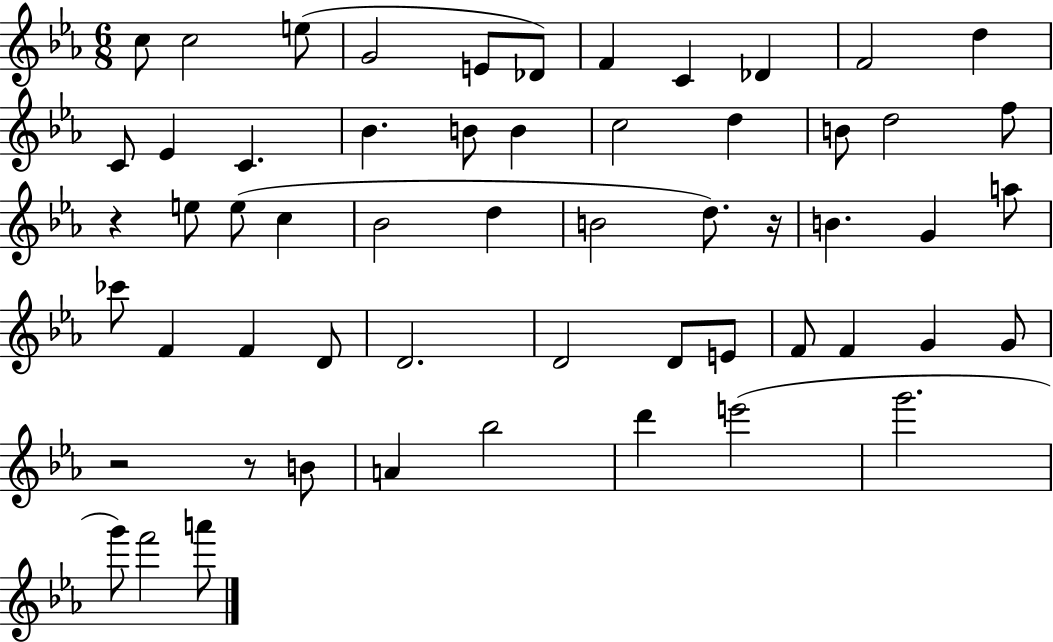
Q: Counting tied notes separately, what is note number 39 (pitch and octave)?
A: D4